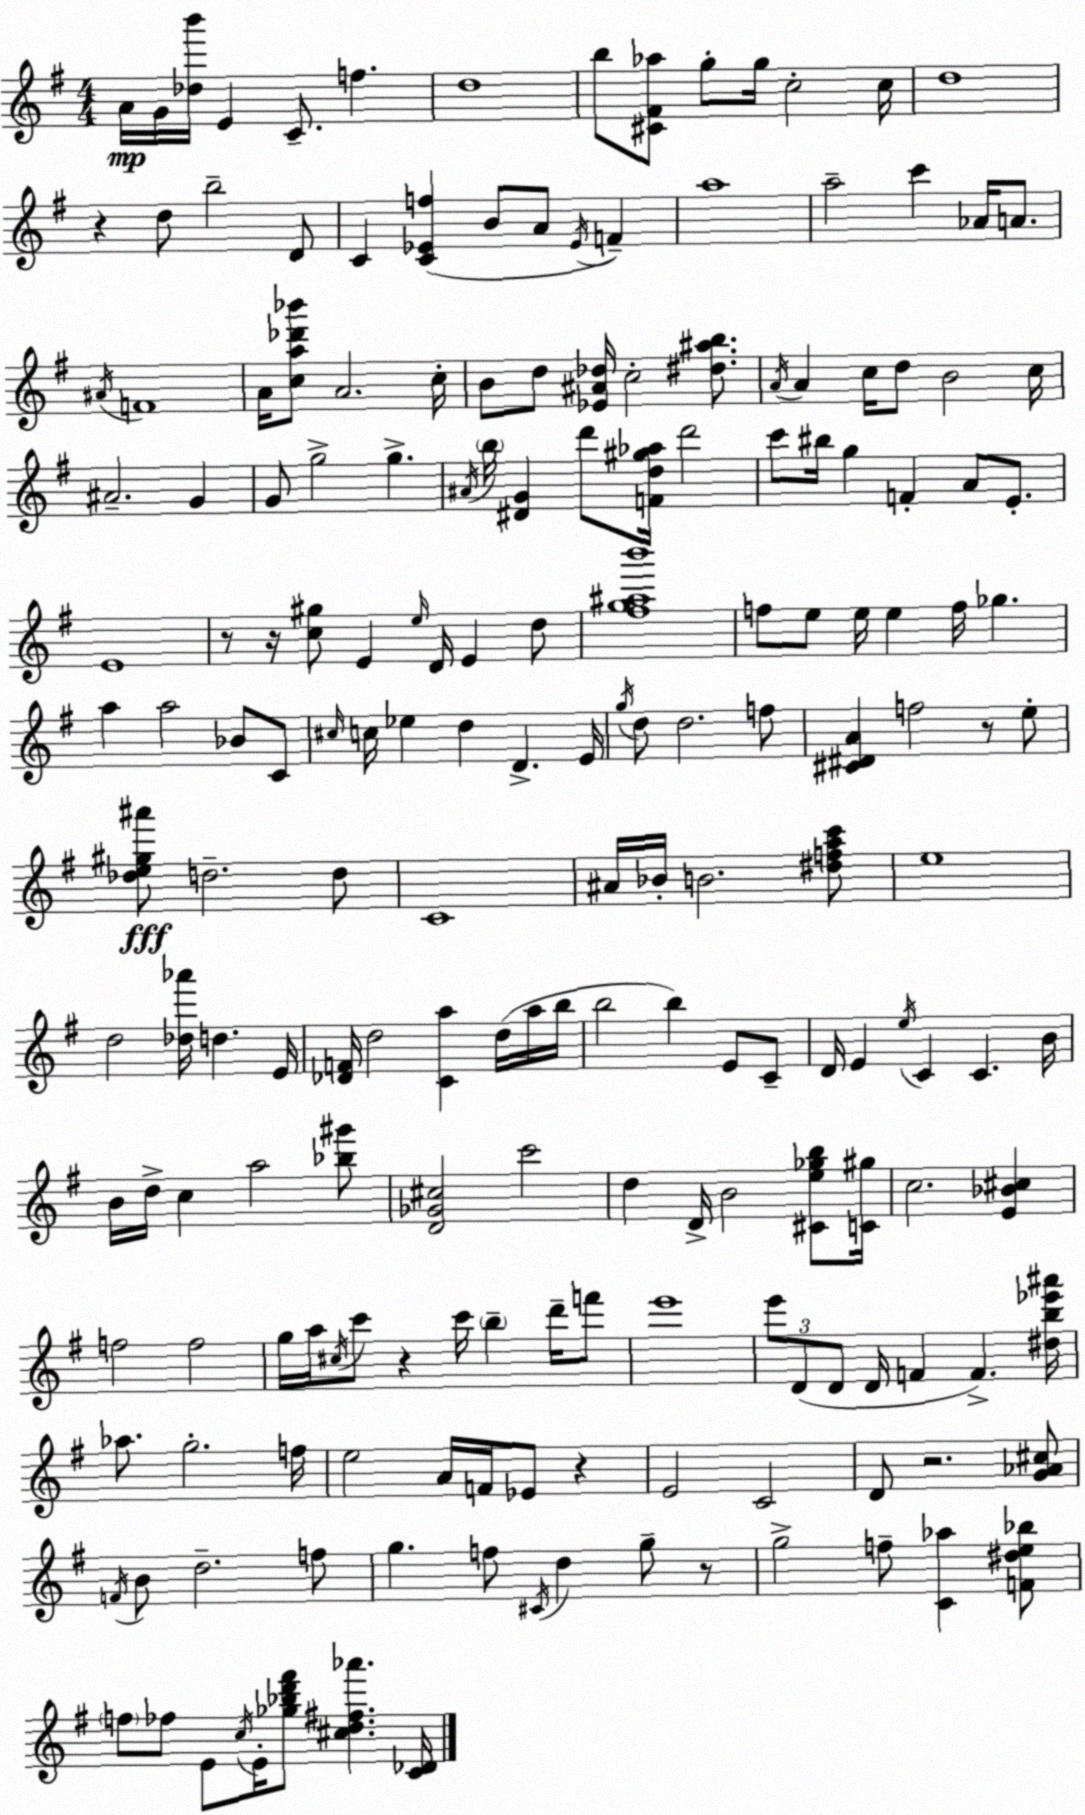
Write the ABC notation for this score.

X:1
T:
M:4/4
L:1/8
K:Em
!mp!A/2 G/2 [_db']/2 E2 !tenuto!C3/2 =f3 | d8 | b [^CF_a] .g g/2 .=c4 =c/2 | d8 |
z2 d !tenuto!b4 D | C2 ([C_E=f]2 B A {/_E/2} !tenuto!=F2) | a8 | !tenuto!a4 c'2 _A/2 =A3/2 |
{/^A/2} =F8 | A/2 [ca_d'_b'] A6 .c/2 | B d [_E^A_d]/2 .c4 [^d^ab]3/2 | {/A/2} A2 c/2 d B4 c/2 |
!tenuto!^A6 G2 | G !accent!g4 !accent!g3 | {/^A/2} b/2 [^DG]2 =d' [=F=d^g_a]/2 =d'4 | c' ^b/2 g2 .=F2 A .E3/2 |
E8 | z z/2 [c^g] E2 {e/2} D/2 E2 d | [fg^ab']8 | =f e e/2 e2 =f/2 _g3 |
a2 a4 _B C | {^c/2} =c/2 _e2 d2 !accent!D3 =E/2 | {/g/2} d d6 =f | [^C^DA]2 =f4 z .e |
!fff![_de^g^a'] !tenuto!=d6 =d | C8 | ^A/2 ._B/2 =B6 [^d=f=ac'] | e8 |
d4 [_d_a']/2 =d3 E/2 | [_D=F]/2 =d4 [Ca]2 (=d/2 a/2 b/2 | b4 b2) E !tenuto!C | D/2 E2 {/e/2} C2 C3 B/2 |
B/2 !accent!d/2 c2 a4 [_b^g'] | [D_G^c]4 =c'4 | d2 !accent!D/2 B4 [^Ce_gb] [=C^g]/2 | c6 [E_B^c]2 |
=f4 =f4 | g/2 a/2 {/^c/2} =c' z2 =c'/2 !tenuto!b2 !tenuto!d'/2 =f' | e'8 | (3e' (D D D/2 =F2 !accent!=F3) [^db_e'^a']/2 |
_a3/2 .g6 =f/2 | e4 A/2 =F/2 _E z2 | E4 C4 | D z6 [G_A^c] |
{/=F/2} B !tenuto!d6 =f | g3 =f {/^C/2} d2 !tenuto!g z | !accent!g4 !tenuto!=f [C_a]2 [=F^de_b] | =f _f E {/c/2} .E/2 [_g_bd'^f'] [^cd^f_a']3 [=C_D]/2 |]